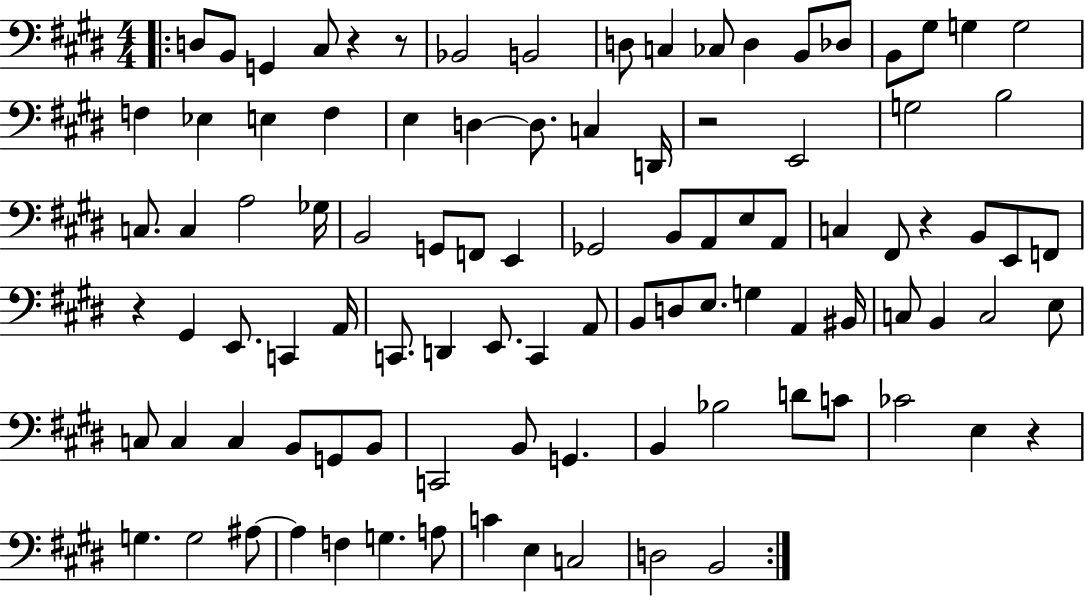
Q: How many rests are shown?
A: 6